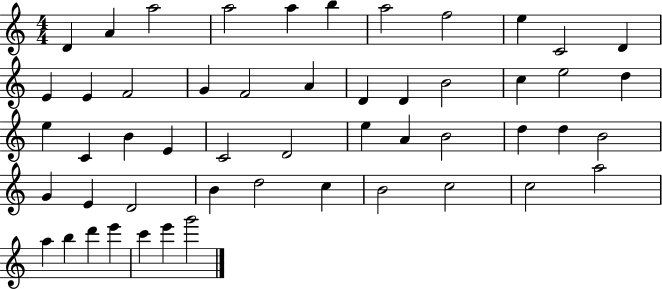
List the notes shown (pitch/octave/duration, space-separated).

D4/q A4/q A5/h A5/h A5/q B5/q A5/h F5/h E5/q C4/h D4/q E4/q E4/q F4/h G4/q F4/h A4/q D4/q D4/q B4/h C5/q E5/h D5/q E5/q C4/q B4/q E4/q C4/h D4/h E5/q A4/q B4/h D5/q D5/q B4/h G4/q E4/q D4/h B4/q D5/h C5/q B4/h C5/h C5/h A5/h A5/q B5/q D6/q E6/q C6/q E6/q G6/h